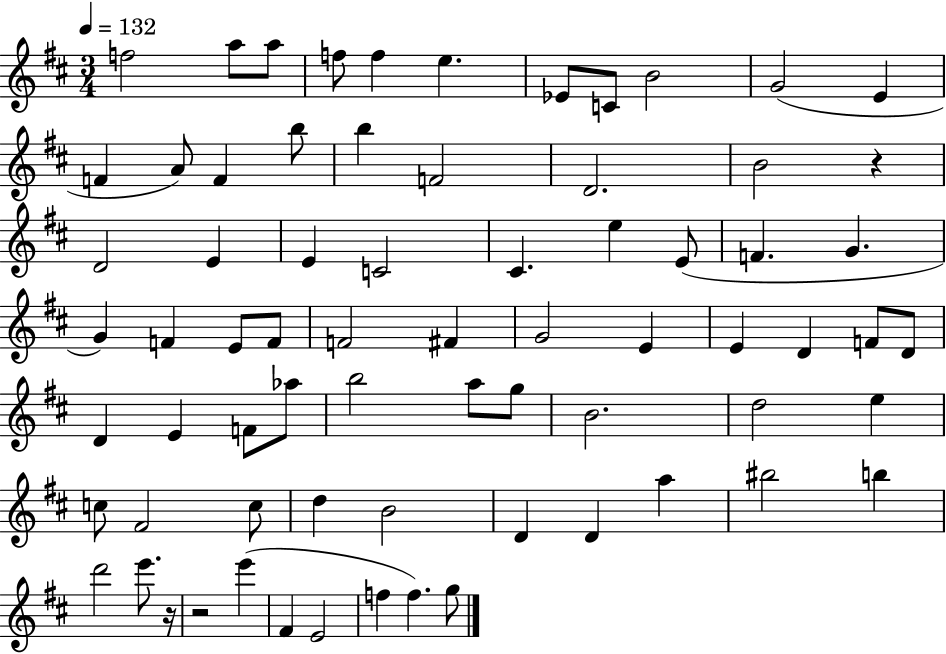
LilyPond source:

{
  \clef treble
  \numericTimeSignature
  \time 3/4
  \key d \major
  \tempo 4 = 132
  f''2 a''8 a''8 | f''8 f''4 e''4. | ees'8 c'8 b'2 | g'2( e'4 | \break f'4 a'8) f'4 b''8 | b''4 f'2 | d'2. | b'2 r4 | \break d'2 e'4 | e'4 c'2 | cis'4. e''4 e'8( | f'4. g'4. | \break g'4) f'4 e'8 f'8 | f'2 fis'4 | g'2 e'4 | e'4 d'4 f'8 d'8 | \break d'4 e'4 f'8 aes''8 | b''2 a''8 g''8 | b'2. | d''2 e''4 | \break c''8 fis'2 c''8 | d''4 b'2 | d'4 d'4 a''4 | bis''2 b''4 | \break d'''2 e'''8. r16 | r2 e'''4( | fis'4 e'2 | f''4 f''4.) g''8 | \break \bar "|."
}